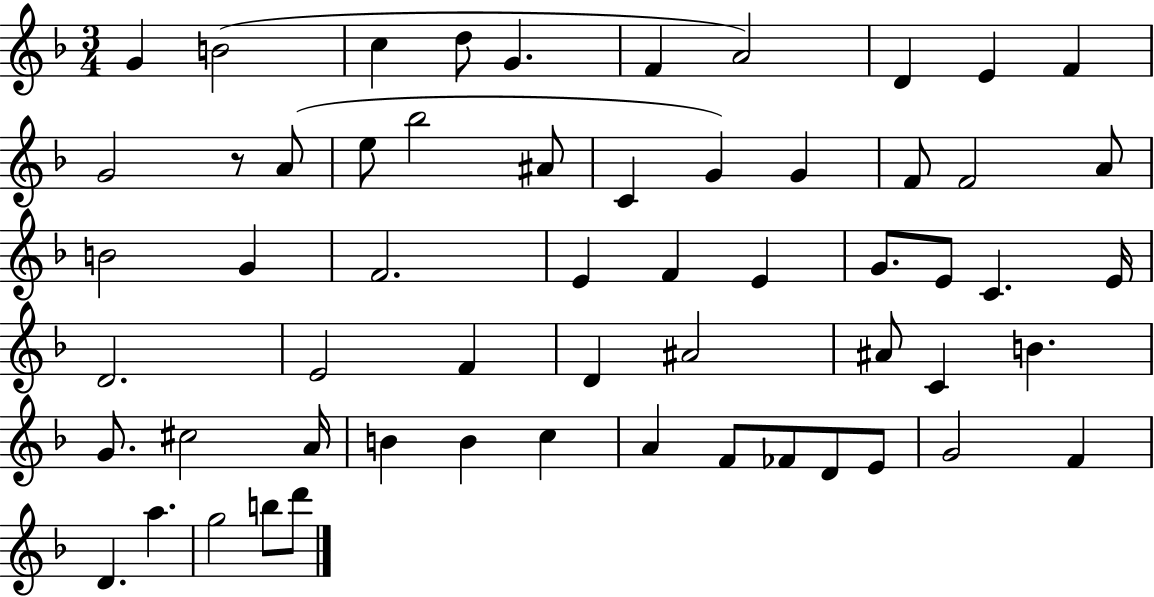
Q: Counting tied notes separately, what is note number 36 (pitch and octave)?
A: A#4